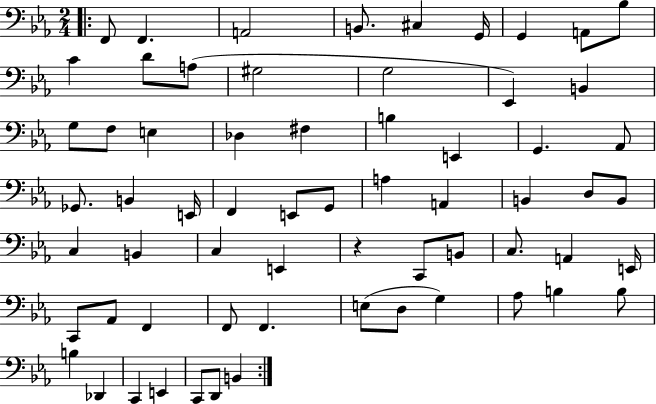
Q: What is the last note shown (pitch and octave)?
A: B2